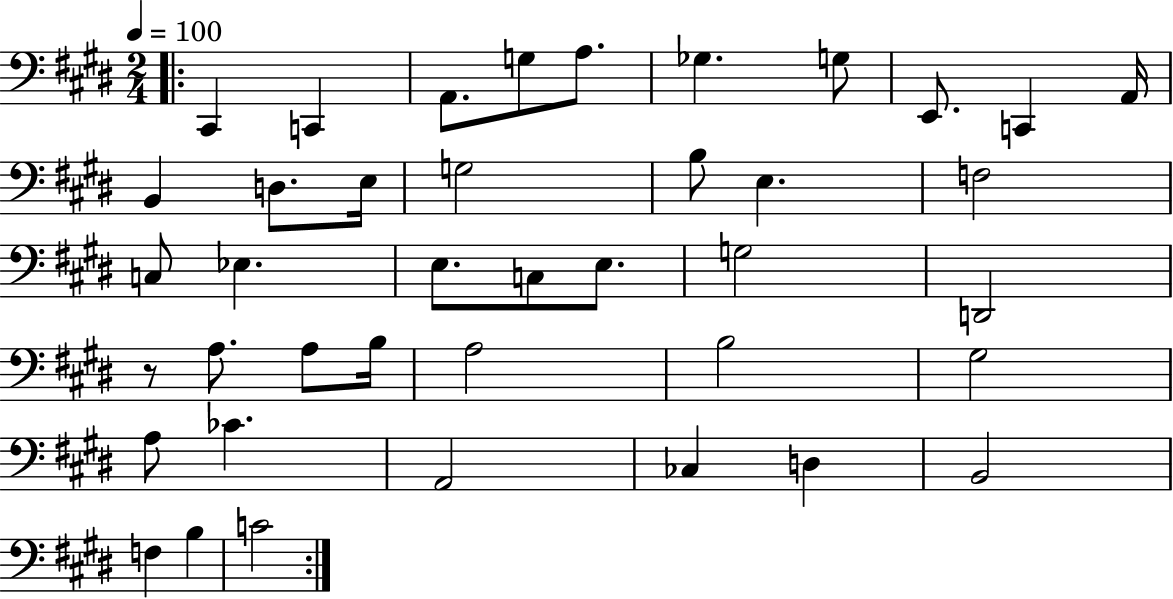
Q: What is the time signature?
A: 2/4